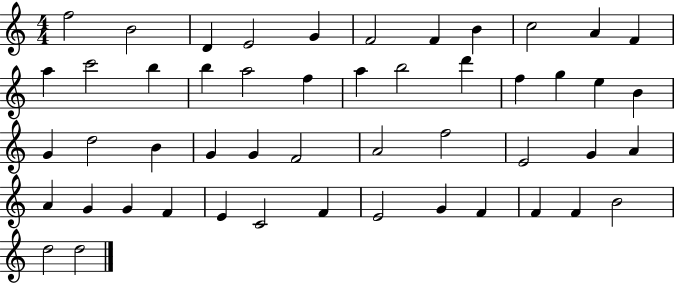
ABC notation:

X:1
T:
M:4/4
L:1/8
K:C
f4 B4 | D2 E4 G2 | F4 F2 B2 | c4 A2 F2 |
a2 c'4 b2 | b2 a4 f2 | a2 b4 d'2 | f2 g2 e2 B2 |
G2 d4 B2 | G2 G2 F4 | A4 f4 | E4 G2 A2 |
A2 G2 G2 F2 | E2 C4 F2 | E4 G2 F2 | F2 F2 B4 |
d4 d4 |]